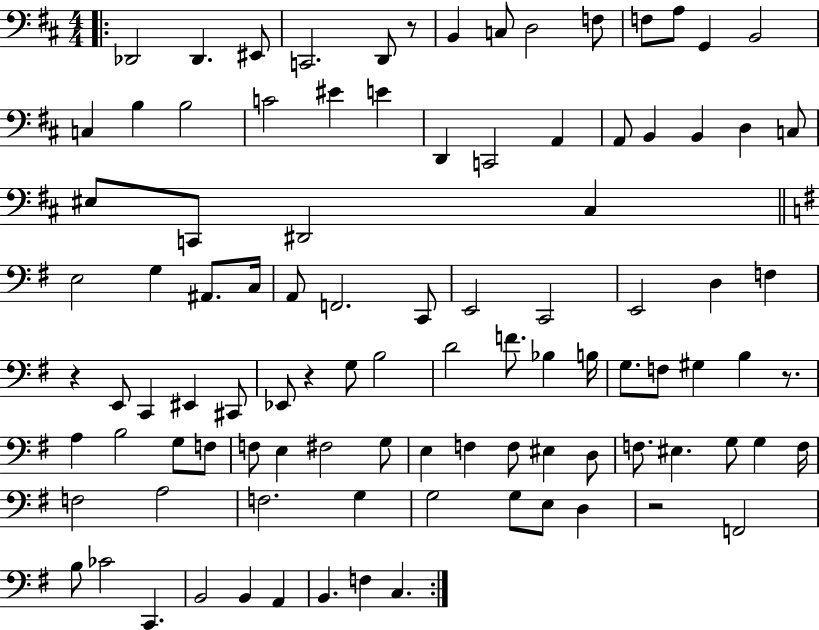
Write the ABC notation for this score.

X:1
T:
M:4/4
L:1/8
K:D clef=bass
|: _D,,4 _D,,3 ^E,, | =C,,6 D,, z | B,,2 =C, D,4 =F, | =F, A, G,,2 B,,4 |
=C,2 B,2 B,4 | =C4 ^E2 =E2 | D,,2 =C,,4 A,,2 | A,, B,,2 B,,2 D,2 =C, |
^E, =C,, ^D,,4 ^C,2 ||
K:G clef=bass
E,4 G,2 ^A,,3/2 C,/2 | A,, =F,,6 C,, | E,,4 C,,4 | E,,4 D,2 =F,2 |
z2 E,, C,,2 ^E,,2 ^C,, | _E,, z2 G, B,4 | D4 =F3/2 _B,2 =B,/2 | G,3/2 =F, ^G,2 B,2 z3/2 |
A,2 B,4 G, =F, | =F, E,2 ^F,4 G, | E,2 =F,2 =F, ^E,2 D, | =F,3/2 ^E,3 G, G,2 =F,/2 |
=F,4 A,4 | =F,6 G,2 | G,4 G, E, D,2 | z4 =F,,4 |
B, _C4 =C,,3 | B,,4 B,,2 A,,2 | B,,3 =F,2 C,3 :|